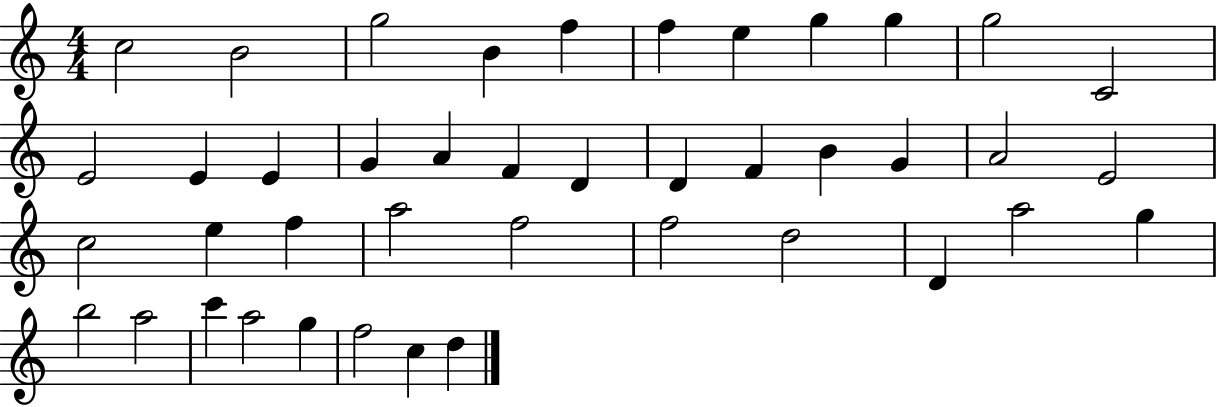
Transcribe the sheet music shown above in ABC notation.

X:1
T:
M:4/4
L:1/8
K:C
c4 B4 | g4 B2 f2 | f2 e2 g2 g2 | g4 C4 |
E4 E2 E2 | G2 A2 F2 D2 | D2 F2 B2 G2 | A4 E4 |
c4 e2 f2 | a4 f4 | f4 d4 | D2 a4 g2 |
b4 a4 | c'2 a4 g2 | f4 c2 d2 |]